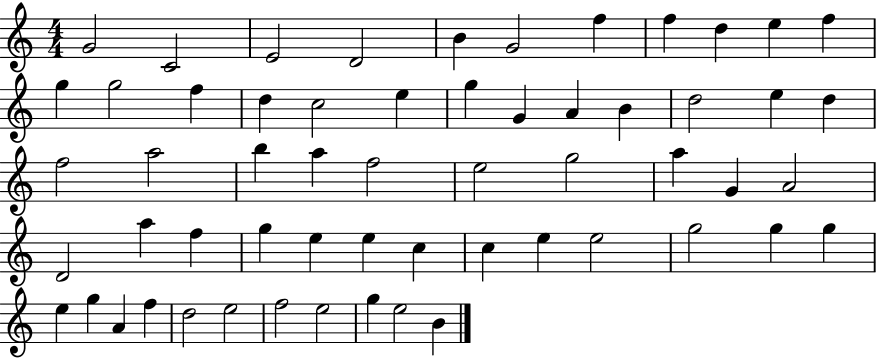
G4/h C4/h E4/h D4/h B4/q G4/h F5/q F5/q D5/q E5/q F5/q G5/q G5/h F5/q D5/q C5/h E5/q G5/q G4/q A4/q B4/q D5/h E5/q D5/q F5/h A5/h B5/q A5/q F5/h E5/h G5/h A5/q G4/q A4/h D4/h A5/q F5/q G5/q E5/q E5/q C5/q C5/q E5/q E5/h G5/h G5/q G5/q E5/q G5/q A4/q F5/q D5/h E5/h F5/h E5/h G5/q E5/h B4/q